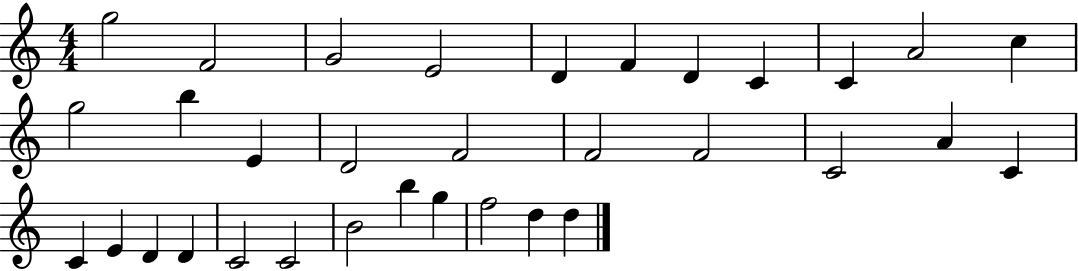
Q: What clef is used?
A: treble